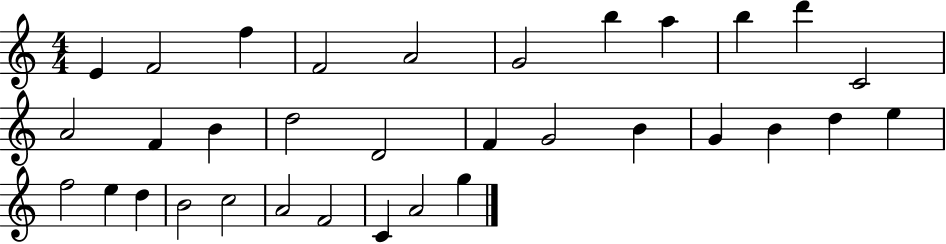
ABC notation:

X:1
T:
M:4/4
L:1/8
K:C
E2 F4 f2 | F4 A4 | G4 b2 a2 | b2 d'2 C4 |
A4 F2 B2 | d4 D4 | F2 G4 B2 | G2 B2 d2 e2 |
f4 e2 d2 | B4 c4 | A4 F4 | C2 A4 g2 |]